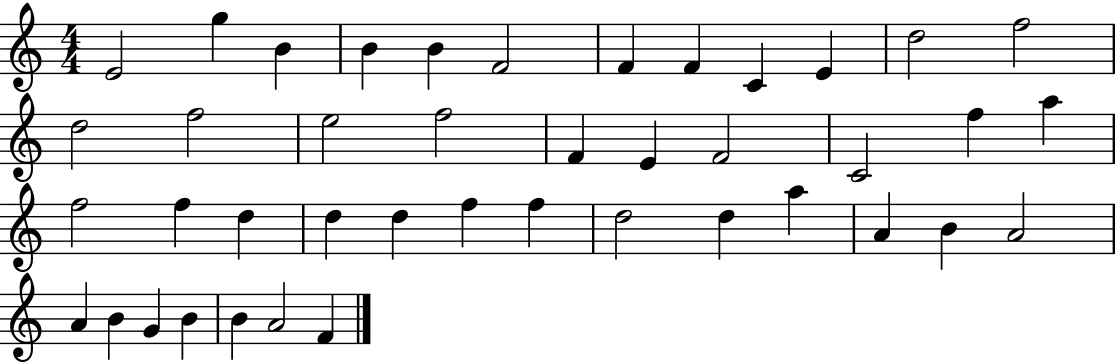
X:1
T:
M:4/4
L:1/8
K:C
E4 g2 B2 | B2 B2 F4 | F2 F2 C2 E2 | d4 f4 |
d4 f4 | e4 f4 | F2 E2 F4 | C4 f2 a2 |
f4 f2 d2 | d2 d2 f2 f2 | d4 d2 a2 | A2 B2 A4 |
A2 B2 G2 B2 | B2 A4 F2 |]